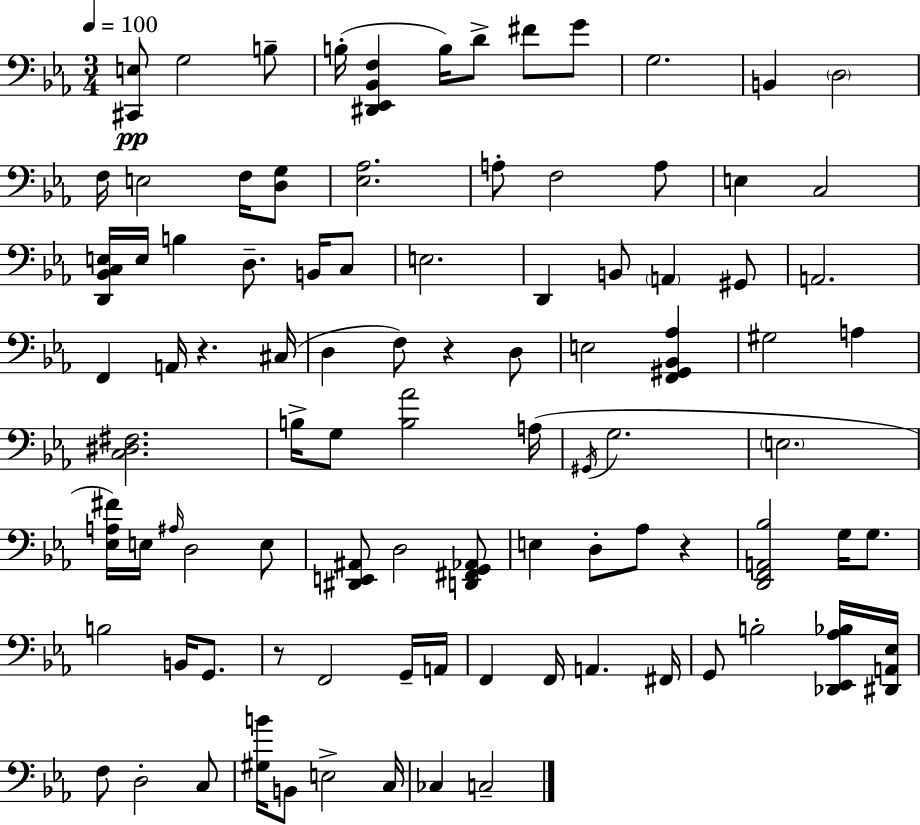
X:1
T:
M:3/4
L:1/8
Q:1/4=100
K:Cm clef=bass
!pp![^C,,=E,] G,4 !tenuto!=B, | (.=B,/2 [^D,,E,,_B,,F,]2 =B,/2) !accent!=D ^F G | G,6 | =B,,2 D,4 |
F,/2 =E,4 F,/2 [D,G,] | [E,A,]6 | .=A, F,4 =A, | =E,2 C,4 |
[D,,B,,C,=E,]/2 =E,/2 =B,2 !tenuto!D,3/2 =B,,/2 C, | =E,6 | D,,2 =B,, =A,,2 ^G,, | =A,,6 |
F,,2 =A,,/2 z3 (^C,/2 | D,2 F,) z2 D, | =E,4 [F,,^G,,B,,A,]2 | ^G,4 =A,2 |
[C,^D,^F,]6 | !accent!=B,/2 G, [=B,A]4 (=A,/2 | {/^G,,/2} =G,6 | =E,6 |
[E,=A,^F]/2) =E,/2 {^A,/2} D,4 =E, | [^D,,=E,,^A,,] =D,4 [=D,,^F,,G,,_A,,] | =E,2 .D, A, z2 | [D,,F,,=A,,B,]4 G,/2 G,3/2 |
=B,4 =B,,/2 G,,3/2 | z F,,4 !tenuto!G,,/2 =A,,/2 | F,,2 F,,/2 =A,,3 ^F,,/2 | G,, .=B,4 [_D,,E,,A,_B,]/2 [^D,,=A,,E,]/2 |
F, .D,4 C, | [^G,=B]/2 =B,, !accent!=E,4 C,/2 | _C,2 !tenuto!=C,4 |]